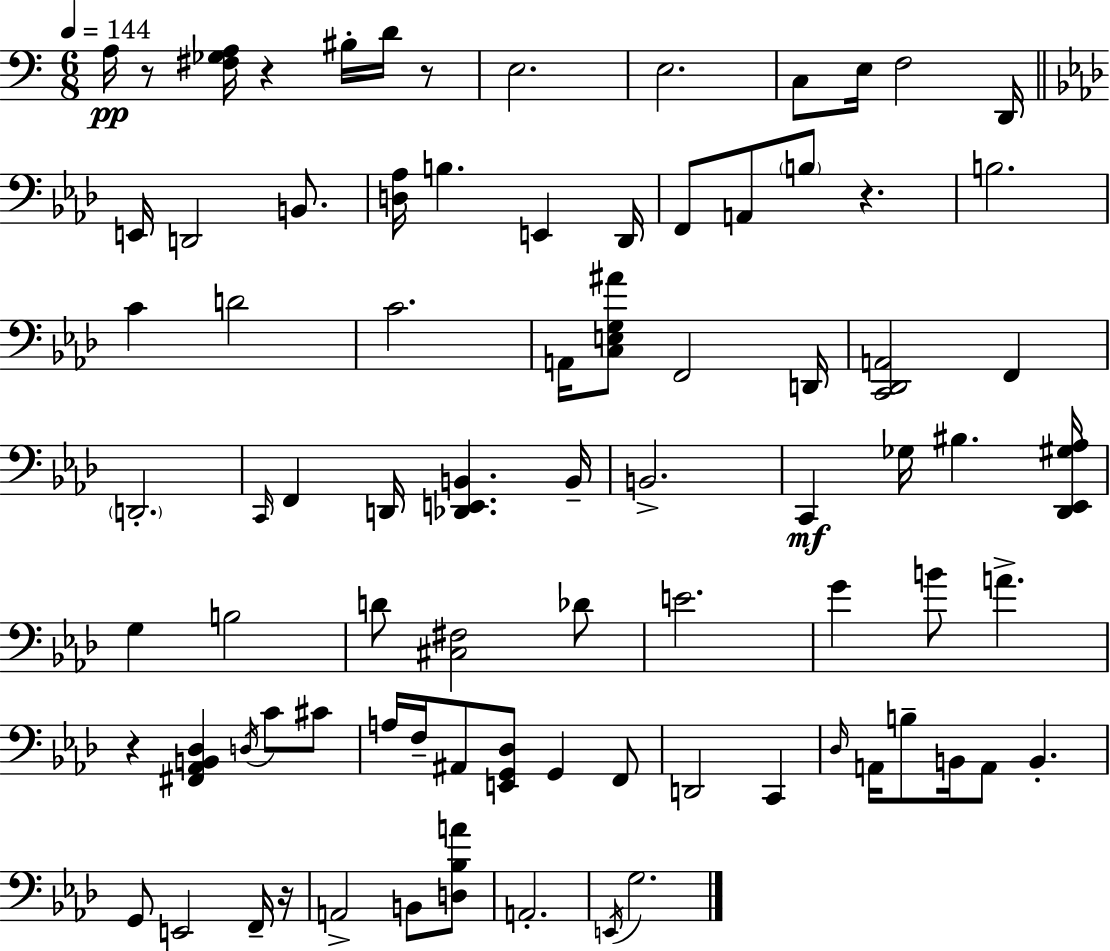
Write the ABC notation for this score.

X:1
T:
M:6/8
L:1/8
Q:1/4=144
K:C clef=bass
!pp!A,/2 z [^F,_G,A,]/2 z2 .^B,/2 D/2 z | E,6 | E,6 | C, E,/2 F,4 D,,/2 ||
K:Fm clef=bass
=E,,/2 =D,,4 =B,,3/2 | [=D,A,]/2 =B,3 =E,,2 _D,,/2 | F,, =A,, =B, z3 | =B,6 |
C2 =D4 | C6 | =A,,/2 [C,=E,G,^A] F,,4 =D,,/2 | [C,,D,,=A,,]4 F,,2 |
.=D,,6 | {C,,/2} F,,2 =D,,/2 [_D,,=E,,=B,,]3 !tenuto!=B,,/2 | !accent!=B,,6 | !mf!C,,2 _G,/2 ^B,3 [D,,E,,^G,A,]/2 |
G,2 =B,4 | =D [^C,^F,]4 _D | =E6 | G2 =B !accent!=A3 |
z2 [^F,,A,,=B,,D,]2 {/=D,/2} C ^C | =A,/2 !tenuto!F,/2 ^A,, [=E,,G,,D,] G,,2 F,, | =D,,4 C,,2 | {D,/2} =A,,/2 !tenuto!=B, =B,,/2 =A,, .=B,,3 |
G,, =E,,4 !tenuto!F,,/2 z/2 | !accent!=A,,4 =B,, [=D,_B,=A] | .=A,,6 | {/=E,,/2} G,6 |]